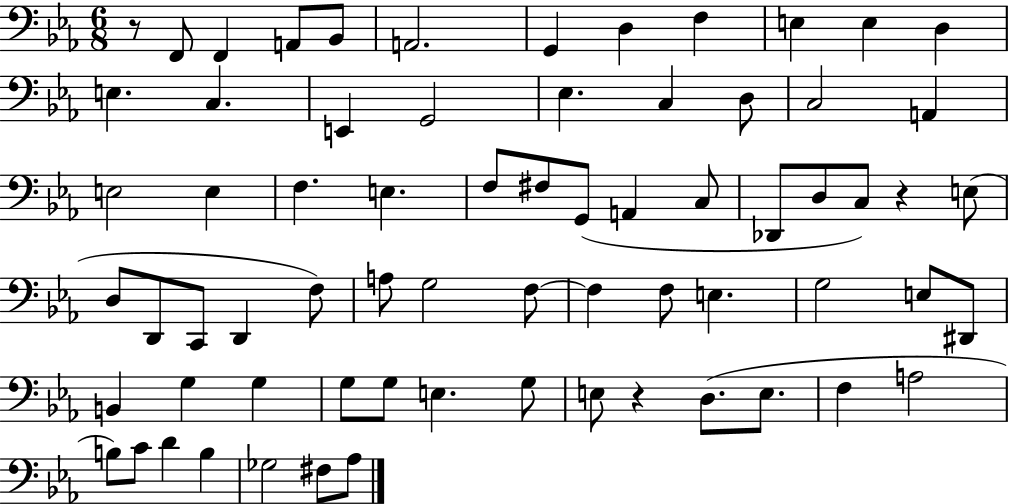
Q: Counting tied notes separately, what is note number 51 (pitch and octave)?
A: G3